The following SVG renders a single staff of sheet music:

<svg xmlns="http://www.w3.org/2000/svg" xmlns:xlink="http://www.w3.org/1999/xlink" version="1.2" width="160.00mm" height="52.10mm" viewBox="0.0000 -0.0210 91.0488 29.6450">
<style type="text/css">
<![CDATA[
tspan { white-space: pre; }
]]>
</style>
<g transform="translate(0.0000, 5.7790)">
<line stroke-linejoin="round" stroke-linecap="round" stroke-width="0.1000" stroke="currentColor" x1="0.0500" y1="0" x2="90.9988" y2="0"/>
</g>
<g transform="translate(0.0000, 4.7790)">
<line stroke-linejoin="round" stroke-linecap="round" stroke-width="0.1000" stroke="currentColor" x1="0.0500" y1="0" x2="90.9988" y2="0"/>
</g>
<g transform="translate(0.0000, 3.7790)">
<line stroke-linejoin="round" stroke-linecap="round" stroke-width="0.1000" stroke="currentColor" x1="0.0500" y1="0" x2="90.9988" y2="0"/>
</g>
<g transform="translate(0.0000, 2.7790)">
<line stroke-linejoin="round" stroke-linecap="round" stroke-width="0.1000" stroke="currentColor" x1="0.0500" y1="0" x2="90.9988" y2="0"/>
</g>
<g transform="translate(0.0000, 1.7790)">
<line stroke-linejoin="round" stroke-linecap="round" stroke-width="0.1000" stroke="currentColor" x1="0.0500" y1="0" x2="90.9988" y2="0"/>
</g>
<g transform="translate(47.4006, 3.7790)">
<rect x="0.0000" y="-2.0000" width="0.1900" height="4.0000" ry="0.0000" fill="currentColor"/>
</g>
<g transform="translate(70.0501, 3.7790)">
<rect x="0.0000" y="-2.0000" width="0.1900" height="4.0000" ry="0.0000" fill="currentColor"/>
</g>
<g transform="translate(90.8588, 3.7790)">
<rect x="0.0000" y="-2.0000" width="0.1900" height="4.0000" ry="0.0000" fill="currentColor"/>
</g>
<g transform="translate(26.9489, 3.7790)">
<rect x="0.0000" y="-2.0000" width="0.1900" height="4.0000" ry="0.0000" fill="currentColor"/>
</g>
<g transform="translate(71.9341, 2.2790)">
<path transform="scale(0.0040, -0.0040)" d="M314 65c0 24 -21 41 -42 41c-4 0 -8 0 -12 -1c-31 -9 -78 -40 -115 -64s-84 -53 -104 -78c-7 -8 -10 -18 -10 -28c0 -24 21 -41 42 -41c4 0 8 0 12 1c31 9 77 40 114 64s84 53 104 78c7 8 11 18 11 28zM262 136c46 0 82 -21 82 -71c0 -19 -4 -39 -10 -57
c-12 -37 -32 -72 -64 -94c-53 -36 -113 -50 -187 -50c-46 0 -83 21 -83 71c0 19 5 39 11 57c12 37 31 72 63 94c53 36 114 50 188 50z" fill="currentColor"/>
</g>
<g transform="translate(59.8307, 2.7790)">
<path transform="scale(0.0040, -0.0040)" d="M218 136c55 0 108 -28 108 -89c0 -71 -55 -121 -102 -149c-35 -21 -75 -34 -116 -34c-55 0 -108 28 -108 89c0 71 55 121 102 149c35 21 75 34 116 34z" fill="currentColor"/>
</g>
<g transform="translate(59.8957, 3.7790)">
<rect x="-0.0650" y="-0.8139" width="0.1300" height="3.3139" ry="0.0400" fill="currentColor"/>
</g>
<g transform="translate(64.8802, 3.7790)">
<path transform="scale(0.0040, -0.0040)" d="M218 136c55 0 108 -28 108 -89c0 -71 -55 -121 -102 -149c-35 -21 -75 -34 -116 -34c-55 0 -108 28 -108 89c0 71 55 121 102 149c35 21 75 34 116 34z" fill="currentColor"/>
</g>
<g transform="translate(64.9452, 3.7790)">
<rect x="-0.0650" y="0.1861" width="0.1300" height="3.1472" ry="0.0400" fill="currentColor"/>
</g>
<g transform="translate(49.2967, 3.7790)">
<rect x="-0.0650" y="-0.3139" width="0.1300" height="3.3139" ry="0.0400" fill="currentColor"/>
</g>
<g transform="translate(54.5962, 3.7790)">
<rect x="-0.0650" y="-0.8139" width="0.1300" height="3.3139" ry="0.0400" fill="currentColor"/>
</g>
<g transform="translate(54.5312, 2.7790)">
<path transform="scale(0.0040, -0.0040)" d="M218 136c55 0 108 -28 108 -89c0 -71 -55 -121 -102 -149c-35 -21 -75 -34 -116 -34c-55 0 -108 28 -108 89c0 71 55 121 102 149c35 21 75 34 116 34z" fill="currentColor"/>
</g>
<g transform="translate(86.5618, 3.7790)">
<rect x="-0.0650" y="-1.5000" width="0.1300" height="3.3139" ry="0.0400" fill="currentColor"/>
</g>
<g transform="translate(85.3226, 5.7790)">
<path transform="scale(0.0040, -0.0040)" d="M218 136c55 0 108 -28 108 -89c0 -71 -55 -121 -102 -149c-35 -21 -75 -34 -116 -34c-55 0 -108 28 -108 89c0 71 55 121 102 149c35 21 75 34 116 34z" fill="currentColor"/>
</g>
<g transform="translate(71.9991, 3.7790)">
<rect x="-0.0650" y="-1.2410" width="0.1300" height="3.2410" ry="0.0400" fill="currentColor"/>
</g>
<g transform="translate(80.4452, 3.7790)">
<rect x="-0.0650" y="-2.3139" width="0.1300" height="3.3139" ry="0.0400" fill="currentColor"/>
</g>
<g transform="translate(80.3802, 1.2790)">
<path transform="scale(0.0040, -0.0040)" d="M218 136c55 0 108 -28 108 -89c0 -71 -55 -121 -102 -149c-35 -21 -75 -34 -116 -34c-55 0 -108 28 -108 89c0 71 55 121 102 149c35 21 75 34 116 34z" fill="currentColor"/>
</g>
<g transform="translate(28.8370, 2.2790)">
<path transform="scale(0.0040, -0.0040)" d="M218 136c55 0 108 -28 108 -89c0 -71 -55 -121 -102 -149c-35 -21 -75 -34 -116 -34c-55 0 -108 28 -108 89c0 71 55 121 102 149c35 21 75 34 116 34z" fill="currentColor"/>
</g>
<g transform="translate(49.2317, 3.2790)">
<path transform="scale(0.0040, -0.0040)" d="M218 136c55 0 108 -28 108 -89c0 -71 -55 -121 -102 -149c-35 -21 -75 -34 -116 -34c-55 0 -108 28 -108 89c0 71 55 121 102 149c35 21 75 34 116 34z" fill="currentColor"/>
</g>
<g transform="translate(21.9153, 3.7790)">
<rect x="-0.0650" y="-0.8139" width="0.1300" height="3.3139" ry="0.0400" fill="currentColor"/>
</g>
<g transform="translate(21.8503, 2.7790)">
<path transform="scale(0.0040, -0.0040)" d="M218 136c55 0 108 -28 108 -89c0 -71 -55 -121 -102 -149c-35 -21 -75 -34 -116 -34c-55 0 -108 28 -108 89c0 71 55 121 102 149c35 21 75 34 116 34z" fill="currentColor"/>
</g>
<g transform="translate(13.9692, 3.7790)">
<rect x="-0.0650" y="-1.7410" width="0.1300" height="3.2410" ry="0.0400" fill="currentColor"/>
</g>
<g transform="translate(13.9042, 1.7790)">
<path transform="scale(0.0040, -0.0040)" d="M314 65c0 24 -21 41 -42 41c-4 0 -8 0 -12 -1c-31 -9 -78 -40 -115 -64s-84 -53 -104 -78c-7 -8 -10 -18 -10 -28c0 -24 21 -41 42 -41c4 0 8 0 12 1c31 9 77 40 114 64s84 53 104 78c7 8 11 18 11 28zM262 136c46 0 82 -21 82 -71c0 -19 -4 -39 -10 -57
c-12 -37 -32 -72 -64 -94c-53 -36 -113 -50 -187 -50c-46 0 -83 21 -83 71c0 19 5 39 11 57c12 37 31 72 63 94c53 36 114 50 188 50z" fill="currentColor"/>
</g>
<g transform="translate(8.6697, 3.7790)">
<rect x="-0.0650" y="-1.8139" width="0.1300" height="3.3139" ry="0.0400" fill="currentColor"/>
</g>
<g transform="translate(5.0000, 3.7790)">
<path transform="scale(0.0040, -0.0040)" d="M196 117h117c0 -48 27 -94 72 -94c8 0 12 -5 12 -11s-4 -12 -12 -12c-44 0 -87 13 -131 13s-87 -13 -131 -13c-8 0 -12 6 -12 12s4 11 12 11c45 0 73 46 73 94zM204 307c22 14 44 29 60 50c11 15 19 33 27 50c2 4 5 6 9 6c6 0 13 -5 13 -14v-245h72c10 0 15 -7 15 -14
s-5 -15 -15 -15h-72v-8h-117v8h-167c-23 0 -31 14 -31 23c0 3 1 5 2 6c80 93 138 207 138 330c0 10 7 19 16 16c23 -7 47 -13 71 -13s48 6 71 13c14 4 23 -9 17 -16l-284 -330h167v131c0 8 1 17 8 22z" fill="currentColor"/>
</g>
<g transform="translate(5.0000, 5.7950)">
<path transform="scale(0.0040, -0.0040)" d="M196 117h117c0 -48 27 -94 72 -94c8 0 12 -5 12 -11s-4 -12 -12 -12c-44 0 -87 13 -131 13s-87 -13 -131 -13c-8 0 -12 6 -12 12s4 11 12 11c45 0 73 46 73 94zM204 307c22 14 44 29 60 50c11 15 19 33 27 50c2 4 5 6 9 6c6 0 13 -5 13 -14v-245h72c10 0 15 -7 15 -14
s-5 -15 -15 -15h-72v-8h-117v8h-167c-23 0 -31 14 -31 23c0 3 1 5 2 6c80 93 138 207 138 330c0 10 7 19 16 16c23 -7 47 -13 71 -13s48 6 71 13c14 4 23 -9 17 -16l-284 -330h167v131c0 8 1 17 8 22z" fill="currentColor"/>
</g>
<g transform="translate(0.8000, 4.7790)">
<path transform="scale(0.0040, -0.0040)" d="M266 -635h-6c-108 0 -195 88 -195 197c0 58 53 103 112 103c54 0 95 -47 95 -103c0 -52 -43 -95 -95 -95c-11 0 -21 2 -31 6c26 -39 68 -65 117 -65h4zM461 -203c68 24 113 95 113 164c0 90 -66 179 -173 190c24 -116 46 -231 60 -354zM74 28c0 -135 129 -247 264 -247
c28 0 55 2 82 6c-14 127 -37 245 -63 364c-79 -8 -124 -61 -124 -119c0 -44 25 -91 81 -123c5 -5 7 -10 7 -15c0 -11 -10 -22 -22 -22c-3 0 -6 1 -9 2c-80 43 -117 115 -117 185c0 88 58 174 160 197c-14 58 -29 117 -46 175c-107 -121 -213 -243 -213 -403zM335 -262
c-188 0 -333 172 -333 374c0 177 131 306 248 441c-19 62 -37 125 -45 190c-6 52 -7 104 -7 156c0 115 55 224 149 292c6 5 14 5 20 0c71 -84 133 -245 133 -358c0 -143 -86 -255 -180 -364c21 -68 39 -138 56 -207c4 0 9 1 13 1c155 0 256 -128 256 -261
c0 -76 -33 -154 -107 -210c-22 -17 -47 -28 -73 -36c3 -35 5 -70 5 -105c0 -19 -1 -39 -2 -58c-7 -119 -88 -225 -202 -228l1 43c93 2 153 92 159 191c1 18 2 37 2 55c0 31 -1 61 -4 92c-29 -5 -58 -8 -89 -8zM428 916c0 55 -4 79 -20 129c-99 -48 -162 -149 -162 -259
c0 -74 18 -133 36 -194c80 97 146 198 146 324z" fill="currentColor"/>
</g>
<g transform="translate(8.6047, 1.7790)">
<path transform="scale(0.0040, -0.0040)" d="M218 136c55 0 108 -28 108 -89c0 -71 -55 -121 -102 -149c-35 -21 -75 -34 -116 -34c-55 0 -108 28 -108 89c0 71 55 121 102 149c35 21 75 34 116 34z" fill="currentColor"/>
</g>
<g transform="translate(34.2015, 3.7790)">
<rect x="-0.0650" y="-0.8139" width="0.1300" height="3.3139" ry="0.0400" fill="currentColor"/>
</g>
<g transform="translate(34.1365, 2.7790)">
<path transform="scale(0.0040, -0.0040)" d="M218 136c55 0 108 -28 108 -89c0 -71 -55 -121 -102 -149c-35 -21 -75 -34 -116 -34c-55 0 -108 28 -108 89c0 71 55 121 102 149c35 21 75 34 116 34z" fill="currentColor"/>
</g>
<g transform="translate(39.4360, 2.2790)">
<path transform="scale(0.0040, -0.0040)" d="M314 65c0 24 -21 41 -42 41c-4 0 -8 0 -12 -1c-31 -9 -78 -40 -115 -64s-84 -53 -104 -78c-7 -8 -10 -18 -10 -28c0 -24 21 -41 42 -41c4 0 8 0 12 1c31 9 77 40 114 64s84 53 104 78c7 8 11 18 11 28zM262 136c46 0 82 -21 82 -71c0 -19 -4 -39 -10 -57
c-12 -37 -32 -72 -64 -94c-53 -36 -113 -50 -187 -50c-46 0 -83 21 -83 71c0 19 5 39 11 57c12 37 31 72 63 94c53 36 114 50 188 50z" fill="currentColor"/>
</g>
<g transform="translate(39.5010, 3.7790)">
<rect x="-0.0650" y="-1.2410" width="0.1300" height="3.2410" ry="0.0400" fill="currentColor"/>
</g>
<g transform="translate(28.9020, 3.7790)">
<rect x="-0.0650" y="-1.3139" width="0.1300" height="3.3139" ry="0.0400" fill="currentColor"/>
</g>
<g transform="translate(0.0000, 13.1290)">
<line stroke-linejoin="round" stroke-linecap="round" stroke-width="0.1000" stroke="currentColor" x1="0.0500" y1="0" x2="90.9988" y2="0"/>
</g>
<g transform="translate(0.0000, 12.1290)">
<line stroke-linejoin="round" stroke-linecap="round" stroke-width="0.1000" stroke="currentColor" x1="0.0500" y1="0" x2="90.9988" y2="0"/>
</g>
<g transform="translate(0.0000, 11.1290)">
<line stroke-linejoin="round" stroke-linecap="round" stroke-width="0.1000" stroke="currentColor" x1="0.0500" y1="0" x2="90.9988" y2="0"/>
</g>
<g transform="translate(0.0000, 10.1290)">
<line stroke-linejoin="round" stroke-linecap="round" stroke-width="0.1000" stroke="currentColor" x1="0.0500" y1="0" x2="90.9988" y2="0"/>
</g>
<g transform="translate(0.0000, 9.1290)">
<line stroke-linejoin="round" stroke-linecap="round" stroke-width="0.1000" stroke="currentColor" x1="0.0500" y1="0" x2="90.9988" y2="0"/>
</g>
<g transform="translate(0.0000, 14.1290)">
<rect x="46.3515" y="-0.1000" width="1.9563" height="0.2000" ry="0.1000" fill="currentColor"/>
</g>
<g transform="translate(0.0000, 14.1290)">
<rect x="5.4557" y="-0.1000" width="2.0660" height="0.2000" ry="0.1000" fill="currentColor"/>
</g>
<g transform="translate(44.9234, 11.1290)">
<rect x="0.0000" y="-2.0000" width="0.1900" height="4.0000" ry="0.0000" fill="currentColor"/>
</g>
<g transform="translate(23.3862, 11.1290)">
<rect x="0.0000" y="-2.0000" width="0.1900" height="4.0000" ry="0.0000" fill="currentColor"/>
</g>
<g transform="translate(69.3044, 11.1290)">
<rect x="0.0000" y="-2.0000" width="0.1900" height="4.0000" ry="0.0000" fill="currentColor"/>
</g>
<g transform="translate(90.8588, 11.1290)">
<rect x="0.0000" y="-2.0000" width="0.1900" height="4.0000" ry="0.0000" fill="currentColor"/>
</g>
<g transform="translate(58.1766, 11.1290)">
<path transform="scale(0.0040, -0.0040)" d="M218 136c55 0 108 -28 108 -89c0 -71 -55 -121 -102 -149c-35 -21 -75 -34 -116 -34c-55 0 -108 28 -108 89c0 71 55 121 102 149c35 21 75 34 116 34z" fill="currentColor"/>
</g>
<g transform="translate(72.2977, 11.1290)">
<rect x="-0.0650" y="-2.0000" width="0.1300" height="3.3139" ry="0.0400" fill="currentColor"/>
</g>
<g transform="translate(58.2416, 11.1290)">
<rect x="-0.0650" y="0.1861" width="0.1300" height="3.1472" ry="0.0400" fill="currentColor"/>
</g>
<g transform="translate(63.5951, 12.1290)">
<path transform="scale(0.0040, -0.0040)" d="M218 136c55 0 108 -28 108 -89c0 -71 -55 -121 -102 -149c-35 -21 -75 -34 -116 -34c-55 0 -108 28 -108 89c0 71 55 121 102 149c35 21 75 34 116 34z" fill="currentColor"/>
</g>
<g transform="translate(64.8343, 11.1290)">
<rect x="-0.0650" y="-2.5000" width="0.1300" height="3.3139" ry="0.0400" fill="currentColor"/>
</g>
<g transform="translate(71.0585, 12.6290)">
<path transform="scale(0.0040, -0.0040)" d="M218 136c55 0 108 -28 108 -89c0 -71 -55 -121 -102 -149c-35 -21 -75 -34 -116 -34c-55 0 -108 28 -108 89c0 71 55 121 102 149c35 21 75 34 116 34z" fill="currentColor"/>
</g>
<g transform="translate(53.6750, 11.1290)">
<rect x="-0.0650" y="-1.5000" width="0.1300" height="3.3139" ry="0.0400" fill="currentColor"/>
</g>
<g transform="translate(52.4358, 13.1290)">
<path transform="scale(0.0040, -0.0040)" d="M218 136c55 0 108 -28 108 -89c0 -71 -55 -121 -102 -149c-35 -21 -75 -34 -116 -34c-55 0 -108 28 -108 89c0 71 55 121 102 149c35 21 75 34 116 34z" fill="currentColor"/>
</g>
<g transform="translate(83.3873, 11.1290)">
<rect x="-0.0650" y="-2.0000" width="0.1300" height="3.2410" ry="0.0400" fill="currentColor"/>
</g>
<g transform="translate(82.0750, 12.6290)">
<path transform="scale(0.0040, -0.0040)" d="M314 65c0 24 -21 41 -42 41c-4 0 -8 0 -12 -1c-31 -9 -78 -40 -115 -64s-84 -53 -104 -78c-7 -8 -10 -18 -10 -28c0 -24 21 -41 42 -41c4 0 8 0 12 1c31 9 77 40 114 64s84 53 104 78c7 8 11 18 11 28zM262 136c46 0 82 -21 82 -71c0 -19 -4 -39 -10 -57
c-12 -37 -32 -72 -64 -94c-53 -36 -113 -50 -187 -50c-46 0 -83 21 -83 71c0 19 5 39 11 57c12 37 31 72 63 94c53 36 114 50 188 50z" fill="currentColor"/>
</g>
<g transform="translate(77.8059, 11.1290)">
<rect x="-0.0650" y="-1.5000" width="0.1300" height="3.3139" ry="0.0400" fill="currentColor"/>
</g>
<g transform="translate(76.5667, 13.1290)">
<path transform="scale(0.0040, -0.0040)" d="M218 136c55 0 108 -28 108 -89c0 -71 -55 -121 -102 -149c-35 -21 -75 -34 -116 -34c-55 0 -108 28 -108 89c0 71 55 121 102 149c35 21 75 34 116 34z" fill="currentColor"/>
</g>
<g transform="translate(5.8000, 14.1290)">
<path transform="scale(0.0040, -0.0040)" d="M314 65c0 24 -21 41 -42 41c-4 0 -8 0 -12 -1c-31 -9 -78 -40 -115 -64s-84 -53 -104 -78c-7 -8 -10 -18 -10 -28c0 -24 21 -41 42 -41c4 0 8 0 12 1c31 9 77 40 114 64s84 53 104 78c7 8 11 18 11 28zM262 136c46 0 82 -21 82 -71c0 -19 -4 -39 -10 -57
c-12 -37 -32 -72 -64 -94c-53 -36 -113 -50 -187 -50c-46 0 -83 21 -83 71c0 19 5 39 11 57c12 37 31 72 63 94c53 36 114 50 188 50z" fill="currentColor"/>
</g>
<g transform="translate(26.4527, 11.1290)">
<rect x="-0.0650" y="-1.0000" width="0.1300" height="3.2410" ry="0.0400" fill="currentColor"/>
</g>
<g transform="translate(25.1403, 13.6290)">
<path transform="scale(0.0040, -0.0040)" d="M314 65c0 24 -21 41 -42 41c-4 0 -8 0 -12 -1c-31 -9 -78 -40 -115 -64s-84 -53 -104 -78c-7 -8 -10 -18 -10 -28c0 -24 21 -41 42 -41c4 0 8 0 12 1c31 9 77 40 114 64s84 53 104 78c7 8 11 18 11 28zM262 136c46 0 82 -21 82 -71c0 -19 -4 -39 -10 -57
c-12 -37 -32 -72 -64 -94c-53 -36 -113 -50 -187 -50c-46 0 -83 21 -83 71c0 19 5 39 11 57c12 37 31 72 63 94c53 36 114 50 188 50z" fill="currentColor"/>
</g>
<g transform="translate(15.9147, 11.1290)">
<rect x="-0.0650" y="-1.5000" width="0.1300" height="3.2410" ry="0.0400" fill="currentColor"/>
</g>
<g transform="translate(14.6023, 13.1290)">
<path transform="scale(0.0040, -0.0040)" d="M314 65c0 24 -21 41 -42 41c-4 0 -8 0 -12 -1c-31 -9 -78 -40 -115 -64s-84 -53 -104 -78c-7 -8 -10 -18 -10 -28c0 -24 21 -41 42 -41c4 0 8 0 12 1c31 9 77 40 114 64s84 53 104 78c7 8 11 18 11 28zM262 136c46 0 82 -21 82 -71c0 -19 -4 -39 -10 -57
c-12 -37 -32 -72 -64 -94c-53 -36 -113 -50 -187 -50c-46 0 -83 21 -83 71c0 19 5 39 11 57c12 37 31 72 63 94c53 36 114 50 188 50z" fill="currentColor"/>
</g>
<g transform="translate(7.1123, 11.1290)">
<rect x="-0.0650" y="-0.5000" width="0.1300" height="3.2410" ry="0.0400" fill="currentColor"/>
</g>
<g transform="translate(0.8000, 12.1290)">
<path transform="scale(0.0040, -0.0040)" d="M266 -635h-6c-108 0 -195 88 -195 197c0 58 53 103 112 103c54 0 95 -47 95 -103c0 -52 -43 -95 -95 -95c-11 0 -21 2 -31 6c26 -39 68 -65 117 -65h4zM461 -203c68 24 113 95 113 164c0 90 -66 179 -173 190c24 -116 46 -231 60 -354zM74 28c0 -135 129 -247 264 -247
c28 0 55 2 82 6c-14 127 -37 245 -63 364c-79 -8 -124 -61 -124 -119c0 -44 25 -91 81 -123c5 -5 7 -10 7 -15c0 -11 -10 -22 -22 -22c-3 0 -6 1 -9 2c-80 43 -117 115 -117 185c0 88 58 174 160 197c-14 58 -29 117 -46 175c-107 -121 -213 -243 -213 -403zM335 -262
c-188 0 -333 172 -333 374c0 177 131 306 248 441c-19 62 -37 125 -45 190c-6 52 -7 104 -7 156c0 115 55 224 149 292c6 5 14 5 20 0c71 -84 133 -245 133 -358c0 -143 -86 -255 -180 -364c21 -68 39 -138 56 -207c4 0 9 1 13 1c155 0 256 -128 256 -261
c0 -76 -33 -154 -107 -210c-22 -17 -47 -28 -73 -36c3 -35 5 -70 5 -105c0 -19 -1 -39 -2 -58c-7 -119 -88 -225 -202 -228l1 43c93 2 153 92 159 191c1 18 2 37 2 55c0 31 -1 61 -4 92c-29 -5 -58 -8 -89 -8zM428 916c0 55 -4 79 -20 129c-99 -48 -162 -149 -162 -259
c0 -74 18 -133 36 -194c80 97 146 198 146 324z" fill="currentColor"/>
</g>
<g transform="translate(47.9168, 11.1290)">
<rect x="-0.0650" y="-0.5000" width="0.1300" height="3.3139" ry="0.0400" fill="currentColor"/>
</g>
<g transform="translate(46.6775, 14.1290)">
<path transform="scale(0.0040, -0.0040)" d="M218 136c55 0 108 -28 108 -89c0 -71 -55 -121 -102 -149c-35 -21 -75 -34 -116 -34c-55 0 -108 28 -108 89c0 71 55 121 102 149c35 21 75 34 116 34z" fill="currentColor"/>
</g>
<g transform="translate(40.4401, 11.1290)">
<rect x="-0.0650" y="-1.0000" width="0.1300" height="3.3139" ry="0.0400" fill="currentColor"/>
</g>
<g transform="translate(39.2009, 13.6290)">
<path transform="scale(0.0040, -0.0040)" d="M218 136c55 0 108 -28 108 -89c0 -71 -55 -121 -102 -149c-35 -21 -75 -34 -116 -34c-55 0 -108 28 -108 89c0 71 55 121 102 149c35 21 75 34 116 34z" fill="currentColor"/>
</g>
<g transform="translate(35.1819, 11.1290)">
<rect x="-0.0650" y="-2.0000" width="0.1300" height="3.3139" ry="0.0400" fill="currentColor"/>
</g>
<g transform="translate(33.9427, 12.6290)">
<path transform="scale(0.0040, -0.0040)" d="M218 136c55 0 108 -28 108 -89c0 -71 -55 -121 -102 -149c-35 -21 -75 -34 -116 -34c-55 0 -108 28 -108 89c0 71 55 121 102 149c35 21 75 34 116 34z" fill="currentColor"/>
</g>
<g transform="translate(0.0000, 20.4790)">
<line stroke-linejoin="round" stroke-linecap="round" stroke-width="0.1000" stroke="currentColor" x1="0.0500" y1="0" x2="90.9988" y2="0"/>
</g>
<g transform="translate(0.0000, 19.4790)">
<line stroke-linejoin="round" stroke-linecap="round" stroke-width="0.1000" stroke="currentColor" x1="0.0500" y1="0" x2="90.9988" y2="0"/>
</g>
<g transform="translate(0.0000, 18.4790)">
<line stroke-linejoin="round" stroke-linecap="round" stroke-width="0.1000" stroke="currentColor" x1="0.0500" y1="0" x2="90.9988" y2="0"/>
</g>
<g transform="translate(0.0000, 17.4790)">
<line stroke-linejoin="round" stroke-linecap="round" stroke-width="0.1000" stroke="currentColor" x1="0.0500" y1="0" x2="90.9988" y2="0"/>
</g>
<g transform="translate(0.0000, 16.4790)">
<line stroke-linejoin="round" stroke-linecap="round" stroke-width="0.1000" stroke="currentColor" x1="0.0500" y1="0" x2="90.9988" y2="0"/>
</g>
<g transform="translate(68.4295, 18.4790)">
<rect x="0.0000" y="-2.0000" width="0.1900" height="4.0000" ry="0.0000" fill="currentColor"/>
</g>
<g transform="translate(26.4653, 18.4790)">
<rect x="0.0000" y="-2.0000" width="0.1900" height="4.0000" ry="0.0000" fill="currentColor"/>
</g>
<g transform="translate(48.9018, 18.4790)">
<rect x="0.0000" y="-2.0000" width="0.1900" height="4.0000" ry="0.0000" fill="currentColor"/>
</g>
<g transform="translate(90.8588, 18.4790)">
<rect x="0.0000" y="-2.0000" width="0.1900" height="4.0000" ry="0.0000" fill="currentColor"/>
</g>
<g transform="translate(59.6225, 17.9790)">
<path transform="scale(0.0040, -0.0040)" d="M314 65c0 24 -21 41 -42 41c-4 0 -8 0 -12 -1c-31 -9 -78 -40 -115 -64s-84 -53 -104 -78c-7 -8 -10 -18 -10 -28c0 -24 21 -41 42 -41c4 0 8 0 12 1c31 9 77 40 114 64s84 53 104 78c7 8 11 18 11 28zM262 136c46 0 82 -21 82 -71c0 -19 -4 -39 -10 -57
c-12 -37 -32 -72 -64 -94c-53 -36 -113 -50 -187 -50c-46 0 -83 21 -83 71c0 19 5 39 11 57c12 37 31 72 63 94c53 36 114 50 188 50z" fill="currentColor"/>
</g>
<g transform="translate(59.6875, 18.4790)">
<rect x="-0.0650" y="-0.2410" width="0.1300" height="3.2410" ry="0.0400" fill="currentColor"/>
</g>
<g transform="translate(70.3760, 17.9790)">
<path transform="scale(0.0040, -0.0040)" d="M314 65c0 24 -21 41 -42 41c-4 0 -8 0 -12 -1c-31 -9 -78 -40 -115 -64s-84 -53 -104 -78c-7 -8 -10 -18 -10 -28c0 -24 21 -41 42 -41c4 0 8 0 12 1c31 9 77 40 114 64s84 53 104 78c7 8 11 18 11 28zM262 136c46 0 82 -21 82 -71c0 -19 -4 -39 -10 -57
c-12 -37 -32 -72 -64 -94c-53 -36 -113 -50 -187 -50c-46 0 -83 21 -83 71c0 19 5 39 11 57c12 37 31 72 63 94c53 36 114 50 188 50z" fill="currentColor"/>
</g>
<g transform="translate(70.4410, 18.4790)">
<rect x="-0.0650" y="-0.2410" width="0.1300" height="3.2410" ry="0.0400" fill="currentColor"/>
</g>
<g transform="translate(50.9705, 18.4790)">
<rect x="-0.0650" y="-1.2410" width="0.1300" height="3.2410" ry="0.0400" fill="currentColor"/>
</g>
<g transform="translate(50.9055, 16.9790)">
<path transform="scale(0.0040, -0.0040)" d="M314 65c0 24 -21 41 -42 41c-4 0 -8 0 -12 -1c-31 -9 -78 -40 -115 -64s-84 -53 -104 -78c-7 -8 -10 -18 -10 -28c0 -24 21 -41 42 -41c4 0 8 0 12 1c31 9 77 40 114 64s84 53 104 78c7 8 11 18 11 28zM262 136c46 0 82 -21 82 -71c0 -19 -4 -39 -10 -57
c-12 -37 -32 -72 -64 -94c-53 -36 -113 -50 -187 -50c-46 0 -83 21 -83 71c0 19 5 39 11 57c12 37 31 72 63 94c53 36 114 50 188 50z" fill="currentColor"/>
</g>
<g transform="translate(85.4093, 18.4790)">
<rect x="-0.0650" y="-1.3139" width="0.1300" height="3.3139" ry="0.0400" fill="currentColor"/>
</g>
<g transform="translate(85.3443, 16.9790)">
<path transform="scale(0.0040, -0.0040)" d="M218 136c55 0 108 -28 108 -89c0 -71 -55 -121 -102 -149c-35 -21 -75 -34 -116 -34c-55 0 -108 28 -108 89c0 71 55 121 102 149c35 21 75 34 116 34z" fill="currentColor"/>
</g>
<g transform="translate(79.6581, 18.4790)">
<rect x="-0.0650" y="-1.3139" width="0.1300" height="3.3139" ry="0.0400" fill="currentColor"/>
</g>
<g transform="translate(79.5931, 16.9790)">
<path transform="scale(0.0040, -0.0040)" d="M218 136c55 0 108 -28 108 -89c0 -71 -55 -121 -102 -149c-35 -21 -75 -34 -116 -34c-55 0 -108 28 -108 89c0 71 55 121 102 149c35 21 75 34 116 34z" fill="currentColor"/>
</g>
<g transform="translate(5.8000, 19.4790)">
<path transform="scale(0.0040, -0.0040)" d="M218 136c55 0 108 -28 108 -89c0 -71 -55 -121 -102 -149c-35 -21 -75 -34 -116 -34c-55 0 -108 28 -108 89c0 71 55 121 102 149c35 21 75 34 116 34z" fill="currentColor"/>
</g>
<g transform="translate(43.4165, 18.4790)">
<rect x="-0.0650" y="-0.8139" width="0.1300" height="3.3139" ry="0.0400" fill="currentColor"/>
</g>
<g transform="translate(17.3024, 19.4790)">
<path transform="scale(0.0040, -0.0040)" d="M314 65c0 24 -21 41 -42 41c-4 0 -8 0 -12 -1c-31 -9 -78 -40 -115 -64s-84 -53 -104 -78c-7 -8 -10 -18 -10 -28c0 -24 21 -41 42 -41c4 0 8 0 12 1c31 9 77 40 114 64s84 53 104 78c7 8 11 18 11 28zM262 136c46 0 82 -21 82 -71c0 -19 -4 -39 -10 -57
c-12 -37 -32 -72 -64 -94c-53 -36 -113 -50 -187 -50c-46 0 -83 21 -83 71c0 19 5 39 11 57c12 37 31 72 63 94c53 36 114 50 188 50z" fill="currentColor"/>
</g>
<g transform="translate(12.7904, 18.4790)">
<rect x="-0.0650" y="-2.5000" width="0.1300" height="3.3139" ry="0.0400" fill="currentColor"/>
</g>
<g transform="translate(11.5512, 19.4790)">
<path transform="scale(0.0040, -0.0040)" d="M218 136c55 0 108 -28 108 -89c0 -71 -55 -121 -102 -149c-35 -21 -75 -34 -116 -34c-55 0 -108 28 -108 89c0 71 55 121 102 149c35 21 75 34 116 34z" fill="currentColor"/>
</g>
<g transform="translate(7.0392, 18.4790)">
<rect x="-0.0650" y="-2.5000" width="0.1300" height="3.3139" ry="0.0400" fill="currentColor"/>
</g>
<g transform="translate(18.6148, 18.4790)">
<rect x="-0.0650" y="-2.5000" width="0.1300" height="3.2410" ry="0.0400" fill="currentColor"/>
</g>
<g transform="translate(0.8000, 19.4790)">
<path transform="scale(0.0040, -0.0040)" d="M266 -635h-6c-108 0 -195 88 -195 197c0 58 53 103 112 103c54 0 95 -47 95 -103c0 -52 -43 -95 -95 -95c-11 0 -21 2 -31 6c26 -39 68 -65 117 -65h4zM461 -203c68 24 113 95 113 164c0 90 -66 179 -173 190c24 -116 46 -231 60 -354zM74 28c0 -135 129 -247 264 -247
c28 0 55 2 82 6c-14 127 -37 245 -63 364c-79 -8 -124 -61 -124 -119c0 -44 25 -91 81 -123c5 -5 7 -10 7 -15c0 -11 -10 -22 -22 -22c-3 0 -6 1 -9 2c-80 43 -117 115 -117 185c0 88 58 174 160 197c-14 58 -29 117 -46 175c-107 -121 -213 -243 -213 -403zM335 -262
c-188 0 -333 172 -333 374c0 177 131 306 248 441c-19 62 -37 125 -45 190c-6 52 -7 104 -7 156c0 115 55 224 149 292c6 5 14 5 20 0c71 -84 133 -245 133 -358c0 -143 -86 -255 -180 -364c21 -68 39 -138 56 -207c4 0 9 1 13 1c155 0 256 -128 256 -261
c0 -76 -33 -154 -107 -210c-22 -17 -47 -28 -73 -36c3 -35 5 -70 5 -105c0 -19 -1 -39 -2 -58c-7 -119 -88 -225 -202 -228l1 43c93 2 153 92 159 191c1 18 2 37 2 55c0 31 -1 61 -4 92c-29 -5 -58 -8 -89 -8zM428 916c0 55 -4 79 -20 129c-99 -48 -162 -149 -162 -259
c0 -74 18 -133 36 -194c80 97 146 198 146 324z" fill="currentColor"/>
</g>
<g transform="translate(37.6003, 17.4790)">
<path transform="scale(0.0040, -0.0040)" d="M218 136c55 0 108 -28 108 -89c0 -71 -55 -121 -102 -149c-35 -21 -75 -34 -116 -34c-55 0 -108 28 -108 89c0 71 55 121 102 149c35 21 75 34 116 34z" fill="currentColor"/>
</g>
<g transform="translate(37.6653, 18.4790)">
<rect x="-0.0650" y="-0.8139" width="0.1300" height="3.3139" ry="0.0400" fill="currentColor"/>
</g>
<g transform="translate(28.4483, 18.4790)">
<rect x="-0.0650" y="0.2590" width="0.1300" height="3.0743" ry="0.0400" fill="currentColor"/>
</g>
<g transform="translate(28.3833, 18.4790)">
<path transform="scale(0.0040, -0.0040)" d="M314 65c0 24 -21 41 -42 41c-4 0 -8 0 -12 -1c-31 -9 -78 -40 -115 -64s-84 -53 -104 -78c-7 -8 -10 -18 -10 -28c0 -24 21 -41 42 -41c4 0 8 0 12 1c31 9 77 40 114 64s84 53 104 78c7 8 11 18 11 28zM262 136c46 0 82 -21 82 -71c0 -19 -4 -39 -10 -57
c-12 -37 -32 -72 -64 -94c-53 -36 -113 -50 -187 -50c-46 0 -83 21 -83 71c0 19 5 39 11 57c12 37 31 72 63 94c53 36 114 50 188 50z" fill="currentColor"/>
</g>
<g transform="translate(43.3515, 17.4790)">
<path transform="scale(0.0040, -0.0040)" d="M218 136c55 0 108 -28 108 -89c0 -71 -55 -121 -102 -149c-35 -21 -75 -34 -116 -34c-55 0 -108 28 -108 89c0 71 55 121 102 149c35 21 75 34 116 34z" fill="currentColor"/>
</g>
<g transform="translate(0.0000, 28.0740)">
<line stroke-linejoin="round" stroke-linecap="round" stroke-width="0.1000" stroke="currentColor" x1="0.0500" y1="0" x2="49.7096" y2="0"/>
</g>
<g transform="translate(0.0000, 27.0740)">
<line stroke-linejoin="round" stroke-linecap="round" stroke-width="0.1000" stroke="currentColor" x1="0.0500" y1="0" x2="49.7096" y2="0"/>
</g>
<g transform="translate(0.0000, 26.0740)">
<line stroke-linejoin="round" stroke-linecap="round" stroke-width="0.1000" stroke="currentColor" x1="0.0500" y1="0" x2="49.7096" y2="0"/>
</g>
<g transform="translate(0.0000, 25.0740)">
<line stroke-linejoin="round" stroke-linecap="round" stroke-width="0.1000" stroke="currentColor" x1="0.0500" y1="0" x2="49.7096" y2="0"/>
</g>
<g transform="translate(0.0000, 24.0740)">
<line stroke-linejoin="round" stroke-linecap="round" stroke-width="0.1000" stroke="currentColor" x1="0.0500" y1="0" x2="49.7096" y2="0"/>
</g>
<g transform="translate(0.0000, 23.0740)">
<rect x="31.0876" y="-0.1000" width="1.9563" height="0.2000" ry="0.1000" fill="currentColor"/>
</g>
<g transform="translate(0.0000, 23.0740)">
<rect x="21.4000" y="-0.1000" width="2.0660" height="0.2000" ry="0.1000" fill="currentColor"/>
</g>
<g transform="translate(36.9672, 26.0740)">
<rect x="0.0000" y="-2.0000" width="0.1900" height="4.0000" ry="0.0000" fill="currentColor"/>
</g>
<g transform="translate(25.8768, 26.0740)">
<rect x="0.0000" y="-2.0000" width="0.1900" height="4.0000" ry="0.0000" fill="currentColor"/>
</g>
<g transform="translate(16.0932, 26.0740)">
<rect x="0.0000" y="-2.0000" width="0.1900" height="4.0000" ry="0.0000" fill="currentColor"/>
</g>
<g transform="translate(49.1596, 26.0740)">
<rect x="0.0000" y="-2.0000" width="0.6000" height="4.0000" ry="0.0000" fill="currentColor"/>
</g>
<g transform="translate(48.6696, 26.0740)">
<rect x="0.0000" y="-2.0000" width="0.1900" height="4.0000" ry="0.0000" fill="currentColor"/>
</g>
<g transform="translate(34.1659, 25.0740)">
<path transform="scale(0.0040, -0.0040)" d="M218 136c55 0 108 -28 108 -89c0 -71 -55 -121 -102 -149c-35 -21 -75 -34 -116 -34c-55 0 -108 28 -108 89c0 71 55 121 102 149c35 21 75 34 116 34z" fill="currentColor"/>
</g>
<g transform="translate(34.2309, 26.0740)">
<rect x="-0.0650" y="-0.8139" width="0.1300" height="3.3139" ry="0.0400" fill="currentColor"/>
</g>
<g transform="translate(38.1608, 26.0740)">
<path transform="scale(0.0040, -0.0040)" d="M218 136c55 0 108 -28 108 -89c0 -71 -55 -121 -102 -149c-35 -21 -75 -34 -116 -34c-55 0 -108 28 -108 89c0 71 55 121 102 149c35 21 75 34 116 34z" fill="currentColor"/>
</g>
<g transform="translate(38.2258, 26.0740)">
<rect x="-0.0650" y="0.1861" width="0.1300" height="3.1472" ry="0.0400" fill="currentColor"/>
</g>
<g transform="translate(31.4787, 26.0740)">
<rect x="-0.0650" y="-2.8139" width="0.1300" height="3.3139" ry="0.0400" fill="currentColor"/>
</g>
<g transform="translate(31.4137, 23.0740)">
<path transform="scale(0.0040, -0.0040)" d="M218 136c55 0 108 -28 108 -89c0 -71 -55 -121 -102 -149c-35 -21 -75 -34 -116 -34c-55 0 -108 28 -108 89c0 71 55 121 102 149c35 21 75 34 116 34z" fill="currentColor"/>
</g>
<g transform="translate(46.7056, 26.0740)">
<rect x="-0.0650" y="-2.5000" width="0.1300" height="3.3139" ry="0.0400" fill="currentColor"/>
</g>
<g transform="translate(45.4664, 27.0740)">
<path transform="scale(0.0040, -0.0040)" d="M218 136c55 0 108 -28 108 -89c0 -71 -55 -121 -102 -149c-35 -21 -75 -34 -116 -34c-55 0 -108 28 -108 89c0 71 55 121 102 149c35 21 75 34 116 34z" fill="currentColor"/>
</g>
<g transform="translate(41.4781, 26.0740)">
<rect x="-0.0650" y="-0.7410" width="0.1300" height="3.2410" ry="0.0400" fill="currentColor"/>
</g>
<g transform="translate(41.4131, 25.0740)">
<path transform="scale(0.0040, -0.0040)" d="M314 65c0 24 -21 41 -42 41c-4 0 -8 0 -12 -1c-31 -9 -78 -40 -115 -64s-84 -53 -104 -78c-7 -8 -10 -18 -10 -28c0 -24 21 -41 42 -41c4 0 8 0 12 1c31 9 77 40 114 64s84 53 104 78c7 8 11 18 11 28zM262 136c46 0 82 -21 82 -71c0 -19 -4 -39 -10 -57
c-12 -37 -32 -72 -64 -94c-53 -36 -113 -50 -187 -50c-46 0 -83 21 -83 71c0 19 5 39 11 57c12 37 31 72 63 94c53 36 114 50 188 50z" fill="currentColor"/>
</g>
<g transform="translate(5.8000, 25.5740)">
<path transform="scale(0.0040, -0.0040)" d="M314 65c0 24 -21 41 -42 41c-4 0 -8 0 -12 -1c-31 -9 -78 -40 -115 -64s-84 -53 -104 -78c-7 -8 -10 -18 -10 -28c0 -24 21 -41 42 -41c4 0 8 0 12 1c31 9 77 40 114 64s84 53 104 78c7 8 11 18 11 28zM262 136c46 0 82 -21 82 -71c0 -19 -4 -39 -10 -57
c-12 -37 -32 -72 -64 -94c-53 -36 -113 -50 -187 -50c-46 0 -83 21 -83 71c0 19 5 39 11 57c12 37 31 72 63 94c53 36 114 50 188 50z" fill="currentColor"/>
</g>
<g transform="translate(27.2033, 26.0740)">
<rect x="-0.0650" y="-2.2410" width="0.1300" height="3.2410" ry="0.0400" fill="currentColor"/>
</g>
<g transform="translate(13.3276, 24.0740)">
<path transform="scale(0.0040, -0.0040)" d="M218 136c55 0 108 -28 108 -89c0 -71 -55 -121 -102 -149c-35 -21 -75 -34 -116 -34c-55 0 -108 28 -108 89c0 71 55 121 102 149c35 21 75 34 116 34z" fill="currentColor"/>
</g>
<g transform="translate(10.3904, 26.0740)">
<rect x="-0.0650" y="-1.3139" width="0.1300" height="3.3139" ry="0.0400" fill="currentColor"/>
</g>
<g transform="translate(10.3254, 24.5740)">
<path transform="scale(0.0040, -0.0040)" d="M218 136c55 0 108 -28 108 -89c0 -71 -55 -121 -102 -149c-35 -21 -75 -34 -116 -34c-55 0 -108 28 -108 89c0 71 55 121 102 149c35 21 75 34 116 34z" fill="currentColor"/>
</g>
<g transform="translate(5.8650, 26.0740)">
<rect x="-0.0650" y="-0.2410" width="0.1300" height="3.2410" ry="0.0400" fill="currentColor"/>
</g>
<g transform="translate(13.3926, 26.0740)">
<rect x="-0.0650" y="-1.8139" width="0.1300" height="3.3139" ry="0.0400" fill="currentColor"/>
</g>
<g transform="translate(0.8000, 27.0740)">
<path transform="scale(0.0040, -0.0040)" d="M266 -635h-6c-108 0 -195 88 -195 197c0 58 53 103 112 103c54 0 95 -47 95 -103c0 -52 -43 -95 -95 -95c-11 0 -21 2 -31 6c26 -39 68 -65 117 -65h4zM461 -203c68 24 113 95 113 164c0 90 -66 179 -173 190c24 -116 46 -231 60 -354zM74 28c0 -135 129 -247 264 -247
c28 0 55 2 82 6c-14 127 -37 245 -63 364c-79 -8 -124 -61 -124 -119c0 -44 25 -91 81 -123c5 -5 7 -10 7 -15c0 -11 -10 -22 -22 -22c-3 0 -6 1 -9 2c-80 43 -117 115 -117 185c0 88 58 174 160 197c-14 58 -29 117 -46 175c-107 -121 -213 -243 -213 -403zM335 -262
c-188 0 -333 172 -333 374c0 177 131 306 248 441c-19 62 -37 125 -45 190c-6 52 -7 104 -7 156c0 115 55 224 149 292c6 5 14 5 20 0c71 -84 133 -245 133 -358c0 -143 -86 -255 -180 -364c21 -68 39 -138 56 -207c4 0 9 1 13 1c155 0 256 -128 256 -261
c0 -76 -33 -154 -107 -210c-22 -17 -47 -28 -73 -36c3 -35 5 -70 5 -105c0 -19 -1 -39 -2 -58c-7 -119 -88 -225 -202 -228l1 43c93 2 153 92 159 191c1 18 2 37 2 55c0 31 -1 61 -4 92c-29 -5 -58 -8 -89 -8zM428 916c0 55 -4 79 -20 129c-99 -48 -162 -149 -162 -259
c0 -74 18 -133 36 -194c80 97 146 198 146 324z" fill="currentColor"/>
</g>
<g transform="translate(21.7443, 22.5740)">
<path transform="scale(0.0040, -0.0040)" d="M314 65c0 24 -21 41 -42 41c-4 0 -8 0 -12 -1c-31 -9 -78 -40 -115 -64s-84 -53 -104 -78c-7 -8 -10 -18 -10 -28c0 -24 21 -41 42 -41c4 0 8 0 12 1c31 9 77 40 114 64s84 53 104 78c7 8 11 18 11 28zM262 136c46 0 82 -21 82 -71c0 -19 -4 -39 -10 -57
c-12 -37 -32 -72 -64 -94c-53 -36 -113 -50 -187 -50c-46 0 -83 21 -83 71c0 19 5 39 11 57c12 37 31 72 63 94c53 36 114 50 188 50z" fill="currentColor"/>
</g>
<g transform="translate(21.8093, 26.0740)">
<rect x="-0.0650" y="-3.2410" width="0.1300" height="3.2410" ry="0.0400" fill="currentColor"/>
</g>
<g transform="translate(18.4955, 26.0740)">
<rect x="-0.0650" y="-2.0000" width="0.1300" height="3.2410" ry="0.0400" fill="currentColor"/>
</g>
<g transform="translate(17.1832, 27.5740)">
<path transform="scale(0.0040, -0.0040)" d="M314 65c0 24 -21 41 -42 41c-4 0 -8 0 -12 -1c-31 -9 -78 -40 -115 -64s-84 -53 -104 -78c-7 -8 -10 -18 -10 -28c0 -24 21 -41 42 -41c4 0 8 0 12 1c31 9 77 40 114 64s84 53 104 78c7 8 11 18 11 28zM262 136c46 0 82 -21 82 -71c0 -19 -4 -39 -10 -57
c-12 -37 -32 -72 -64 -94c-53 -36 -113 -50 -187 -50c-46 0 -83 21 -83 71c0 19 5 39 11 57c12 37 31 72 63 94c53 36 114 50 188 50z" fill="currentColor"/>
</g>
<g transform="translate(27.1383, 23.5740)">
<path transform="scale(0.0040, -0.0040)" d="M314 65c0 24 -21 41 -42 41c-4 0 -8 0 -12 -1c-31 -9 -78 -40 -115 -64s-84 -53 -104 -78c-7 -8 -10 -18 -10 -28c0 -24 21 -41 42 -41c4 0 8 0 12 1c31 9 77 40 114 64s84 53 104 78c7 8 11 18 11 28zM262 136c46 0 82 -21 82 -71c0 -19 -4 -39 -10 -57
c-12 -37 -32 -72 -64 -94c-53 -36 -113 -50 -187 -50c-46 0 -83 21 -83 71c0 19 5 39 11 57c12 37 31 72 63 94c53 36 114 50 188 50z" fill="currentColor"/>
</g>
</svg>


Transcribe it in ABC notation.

X:1
T:
M:4/4
L:1/8
K:C
f2 f4 d2 | e2 d2 e4 | c2 d2 d2 B2 | e4 g2 E2 |
C4 E4 | D4 F2 D2 | C2 E2 B2 G2 | F2 E2 F4 |
G2 G2 G4 | B4 d2 d2 | e4 c4 | c4 e2 e2 |
c4 e2 f2 | F4 b4 | g4 a2 d2 | B2 d4 G2 |]